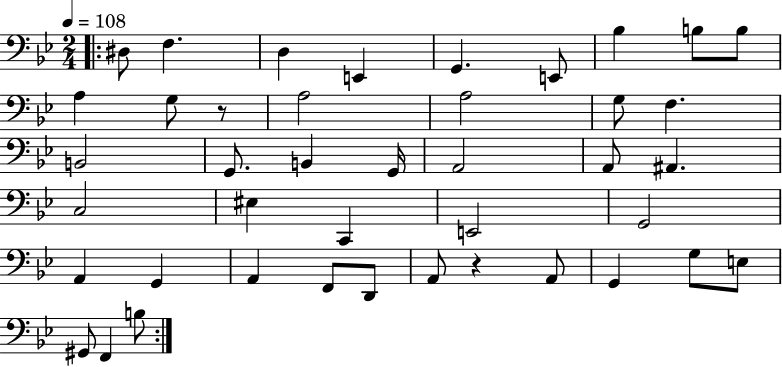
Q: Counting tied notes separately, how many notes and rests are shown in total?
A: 42